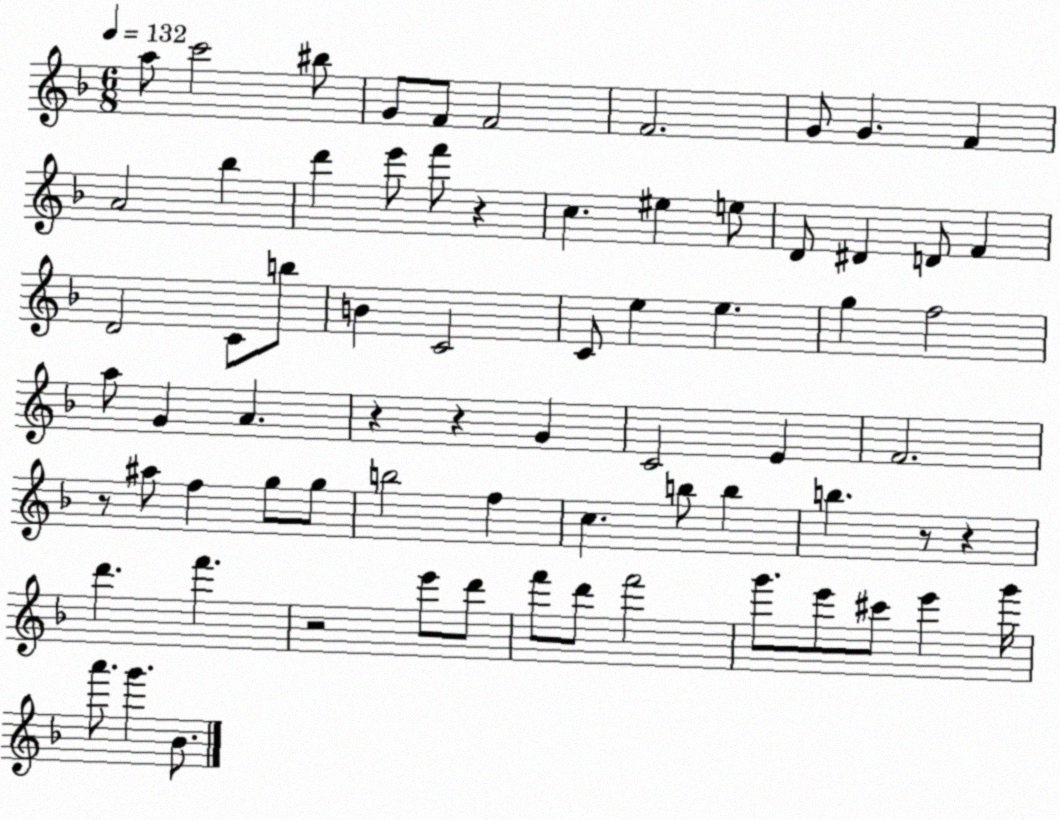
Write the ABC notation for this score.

X:1
T:
M:6/8
L:1/8
Q:1/4=132
K:F
a c'4 ^b | G F F4 | F6 | G G3 F2 |
A4 b2 | d'2 e' f' z2 | c3 ^e2 =e | D ^D2 =D F2 |
D4 C =b | =B2 C4 | C e2 e3 | g2 f4 |
a G2 A3 | z2 z2 G2 | C4 E2 | F6 |
z ^a f2 g g | =b4 f2 | c3 =b =b2 | =b3 z z2 |
d'3 f'3 | z4 e' d' | f' d' f'4 | g'3/2 e' ^c' e'2 g'/2 |
a'3/2 g'3 B3/2 |]